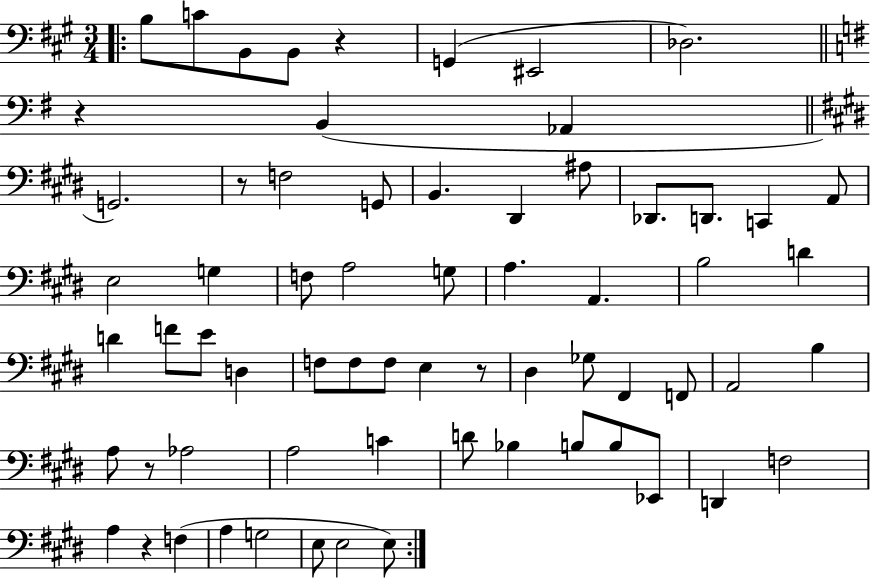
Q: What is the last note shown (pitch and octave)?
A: E3